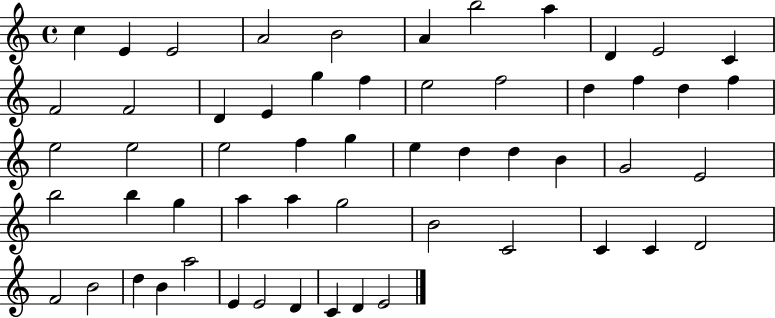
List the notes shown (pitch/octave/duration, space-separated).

C5/q E4/q E4/h A4/h B4/h A4/q B5/h A5/q D4/q E4/h C4/q F4/h F4/h D4/q E4/q G5/q F5/q E5/h F5/h D5/q F5/q D5/q F5/q E5/h E5/h E5/h F5/q G5/q E5/q D5/q D5/q B4/q G4/h E4/h B5/h B5/q G5/q A5/q A5/q G5/h B4/h C4/h C4/q C4/q D4/h F4/h B4/h D5/q B4/q A5/h E4/q E4/h D4/q C4/q D4/q E4/h